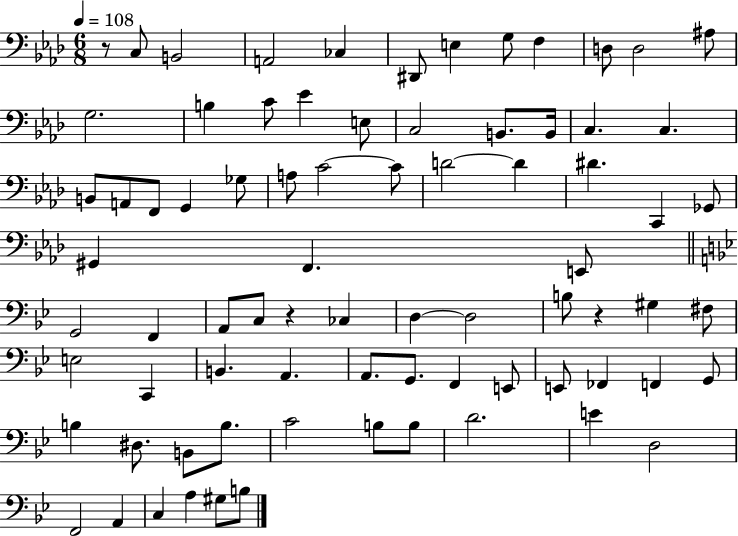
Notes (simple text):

R/e C3/e B2/h A2/h Cb3/q D#2/e E3/q G3/e F3/q D3/e D3/h A#3/e G3/h. B3/q C4/e Eb4/q E3/e C3/h B2/e. B2/s C3/q. C3/q. B2/e A2/e F2/e G2/q Gb3/e A3/e C4/h C4/e D4/h D4/q D#4/q. C2/q Gb2/e G#2/q F2/q. E2/e G2/h F2/q A2/e C3/e R/q Cb3/q D3/q D3/h B3/e R/q G#3/q F#3/e E3/h C2/q B2/q. A2/q. A2/e. G2/e. F2/q E2/e E2/e Fb2/q F2/q G2/e B3/q D#3/e. B2/e B3/e. C4/h B3/e B3/e D4/h. E4/q D3/h F2/h A2/q C3/q A3/q G#3/e B3/e